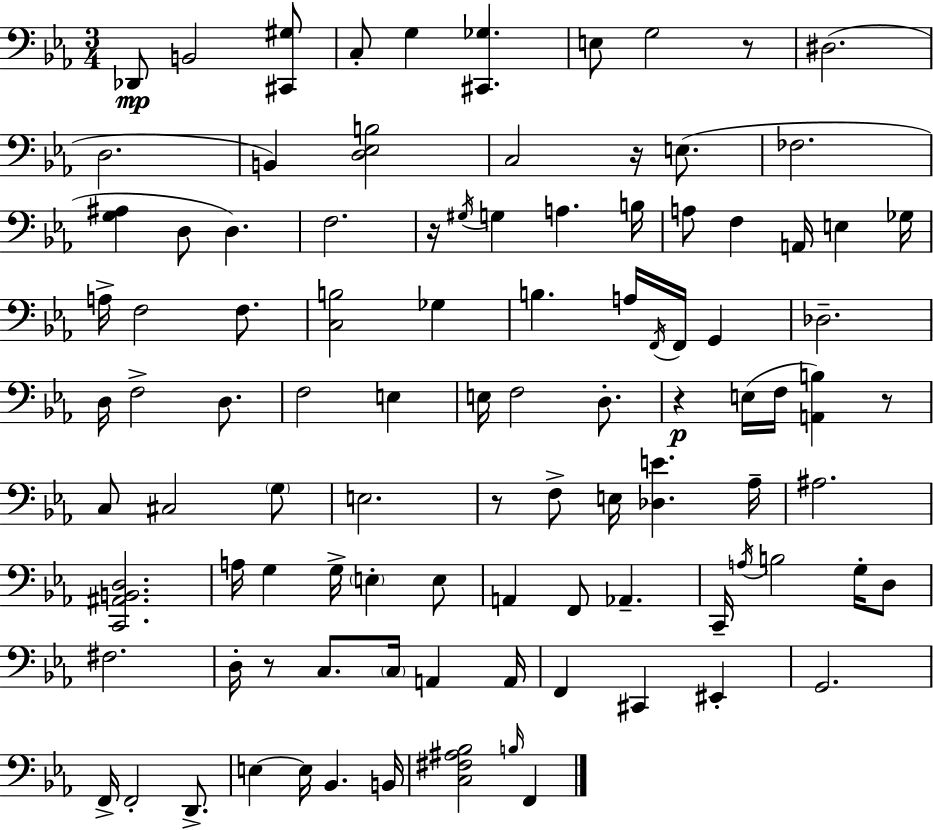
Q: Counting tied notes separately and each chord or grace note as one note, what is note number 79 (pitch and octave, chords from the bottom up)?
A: A2